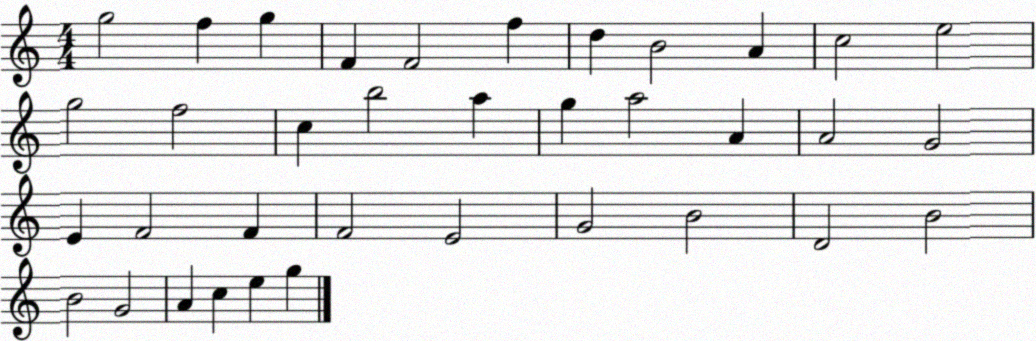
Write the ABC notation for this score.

X:1
T:
M:4/4
L:1/8
K:C
g4 f2 g2 | F2 F4 f2 | d2 B4 A2 | c4 e4 |
g4 f4 | c2 b4 a2 | g2 a4 A2 | A4 G4 |
E2 F4 F2 | F4 E4 | G4 B4 | D4 B4 |
B4 G4 | A2 c2 e2 g2 |]